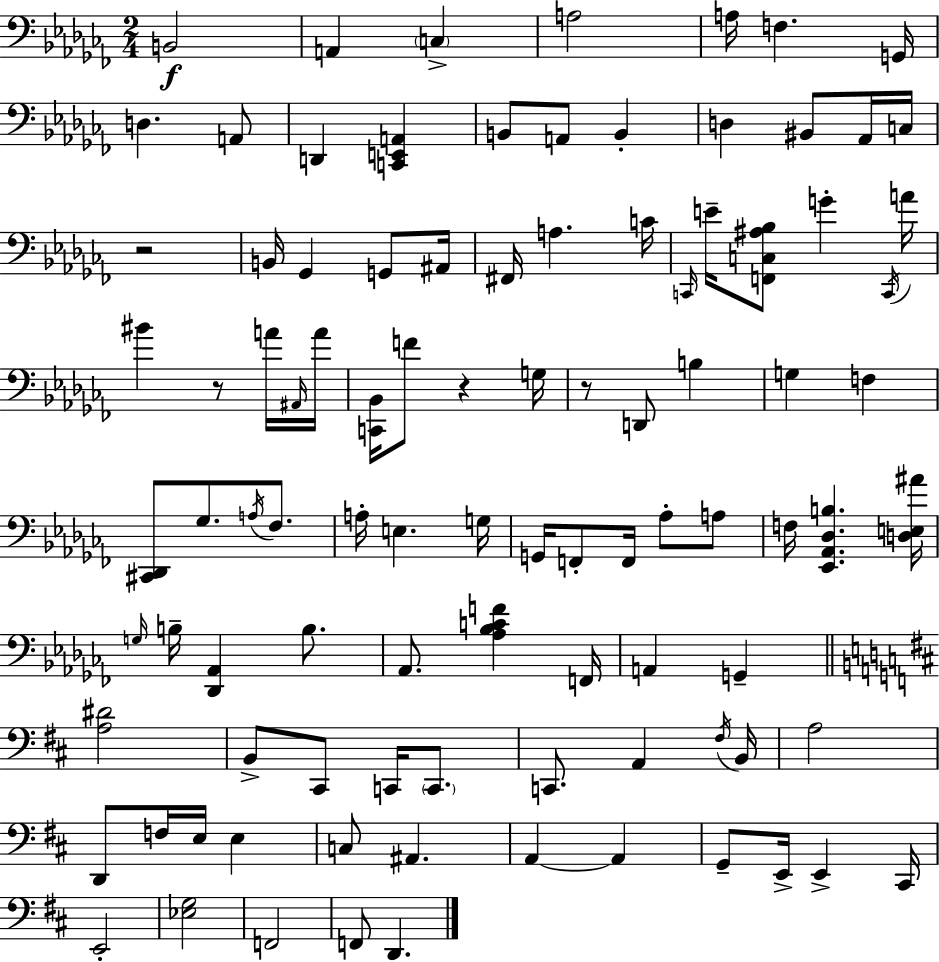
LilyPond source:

{
  \clef bass
  \numericTimeSignature
  \time 2/4
  \key aes \minor
  b,2\f | a,4 \parenthesize c4-> | a2 | a16 f4. g,16 | \break d4. a,8 | d,4 <c, e, a,>4 | b,8 a,8 b,4-. | d4 bis,8 aes,16 c16 | \break r2 | b,16 ges,4 g,8 ais,16 | fis,16 a4. c'16 | \grace { c,16 } e'16-- <f, c ais bes>8 g'4-. \acciaccatura { c,16 } a'16 | \break bis'4 r8 a'16 \grace { ais,16 } a'16 | <c, bes,>16 f'8 r4 g16 | r8 d,8 b4 | g4 f4 | \break <cis, des,>8 ges8. \acciaccatura { a16 } fes8. | a16-. e4. g16 | g,16 f,8-. f,16 aes8-. a8 | f16 <ees, aes, des b>4. <d e ais'>16 | \break \grace { g16 } b16-- <des, aes,>4 b8. | aes,8. <aes bes c' f'>4 f,16 | a,4 g,4-- | \bar "||" \break \key b \minor <a dis'>2 | b,8-> cis,8 c,16 \parenthesize c,8. | c,8. a,4 \acciaccatura { fis16 } b,16 | a2 | \break d,8 f16 e16 e4 | c8 ais,4. | a,4~ a,4 | g,8-- e,16-> e,4-> cis,16 | \break e,2-. | <ees g>2 | f,2 | f,8 d,4. | \break \bar "|."
}